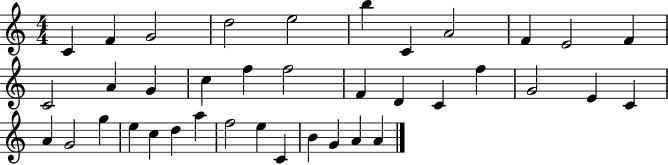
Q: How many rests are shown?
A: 0